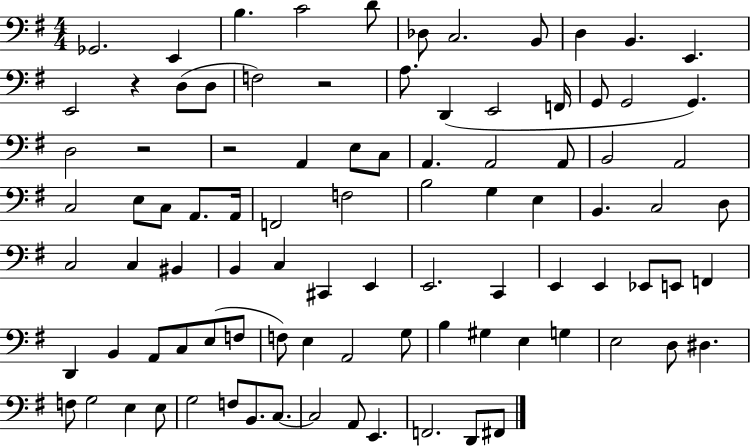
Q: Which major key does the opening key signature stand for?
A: G major